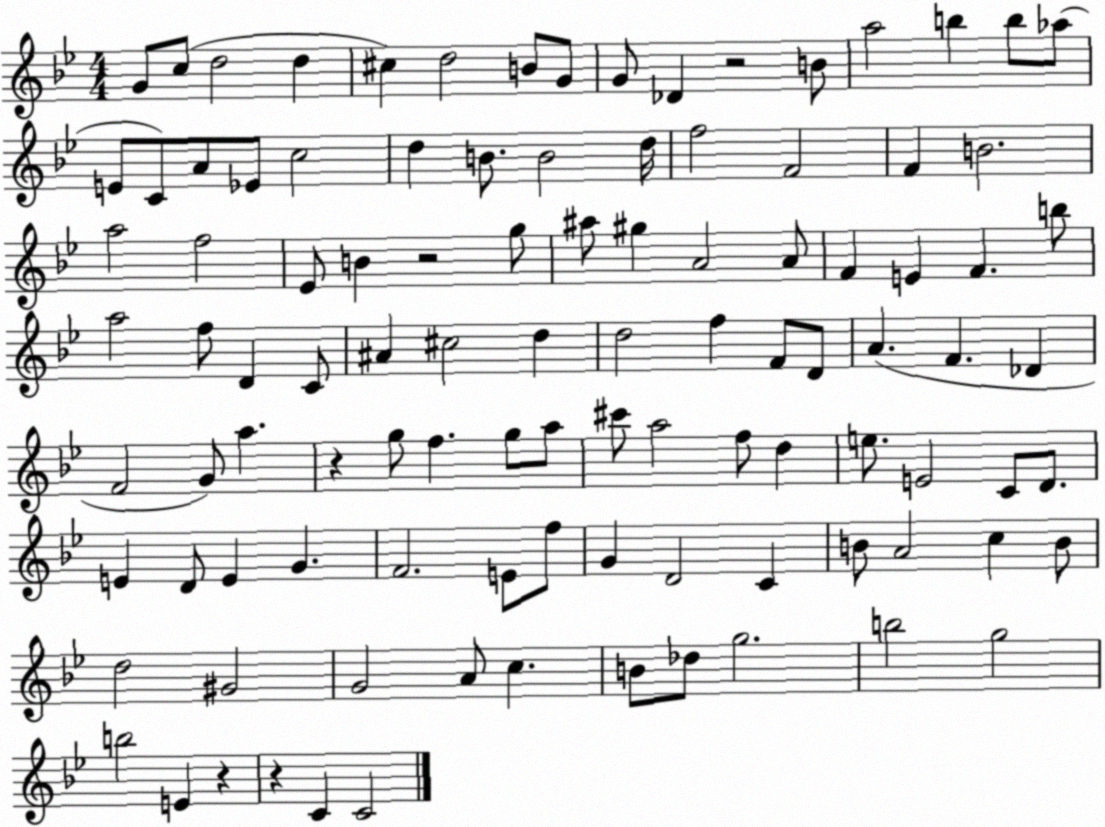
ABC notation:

X:1
T:
M:4/4
L:1/8
K:Bb
G (c d4 d2 | ^c2) d4 =B G | G _D2 z4 =B | a4 =b2 =b (_a |
=E C) A _E c4 | d2 =B3/2 =B4 d/2 | f4 F4 | F2 =B6 |
a4 f4 | E =B2 z4 g | ^a ^g2 =A4 =A | F2 =E2 F3 =b |
a4 f D2 C | ^A2 ^c4 d2 | d4 f2 F D | (A3 F3 _D2 |
F4 G) a3 | z2 g f3 g a | ^c' a4 f d2 | =e3/2 =E4 C D3/2 |
=E2 D =E2 G3 | F6 =E f | G2 D4 C2 | =B A4 c2 =B |
d4 ^G4 | G4 A c3 | =B _d g6 | =b4 g4 |
=b4 =E2 z2 | z2 C2 C4 |]